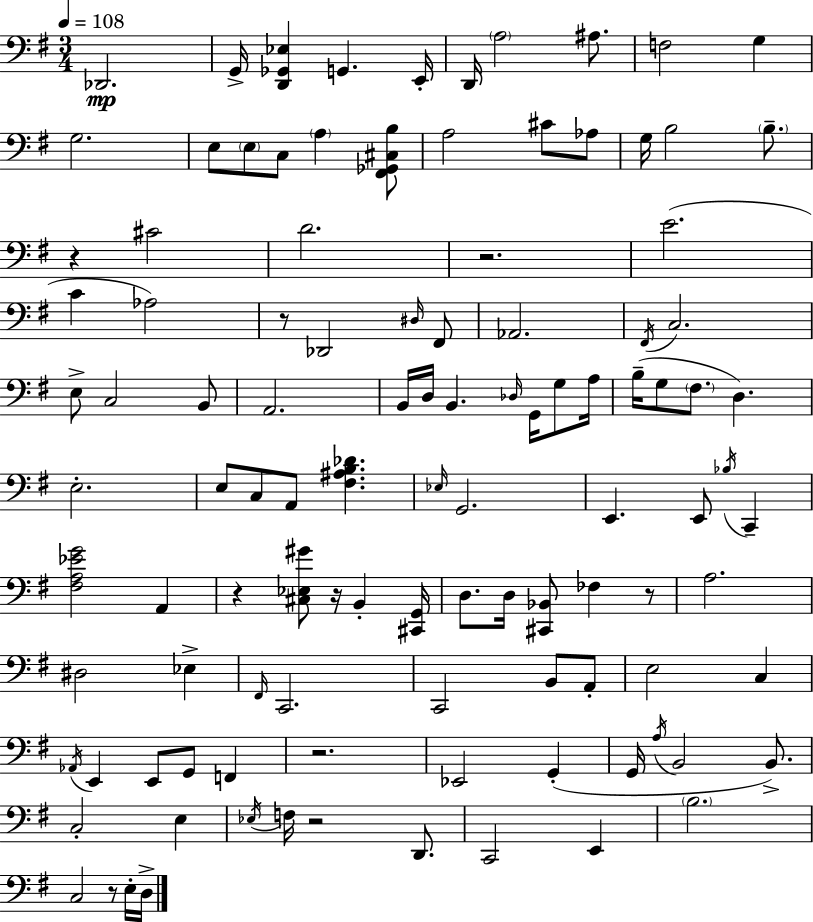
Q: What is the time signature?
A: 3/4